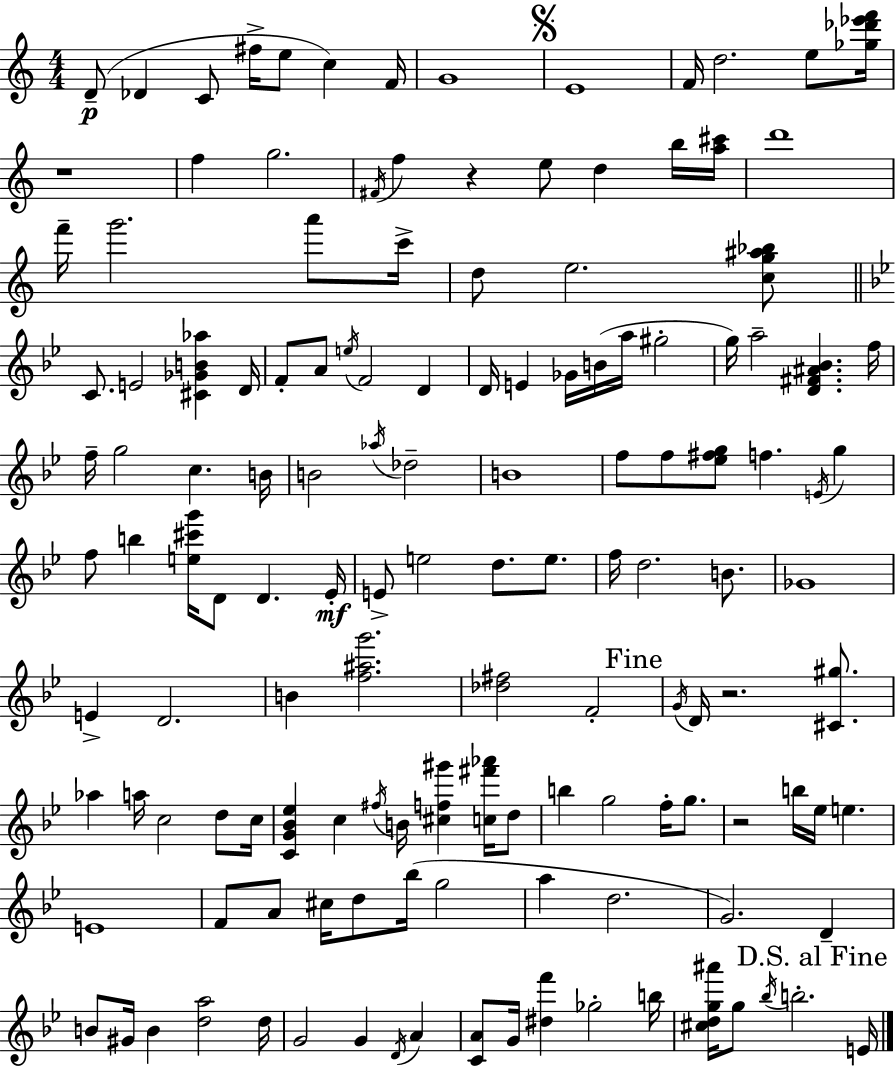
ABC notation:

X:1
T:
M:4/4
L:1/8
K:C
(!p!!tenuto!D _D2 C !accent!^f/2 e c2) =F/2 | G8 !segno!| E8 | F/2 d6 e [_g_d'_e'f']/2 |
z8 | f2 g6 | {/^F/2} =f2 z2 e d2 b/2 [a^c']/2 | d'8 |
!tenuto!f'/2 g'6 a' !accent!c'/2 | d e6 [cg^a_b] ||
K:Gm
C3/2 =E4 [^C_G=B_a]2 D/2 | .F A {/=e/2} F4 D2 | D/2 =E2 _G/2 (=B/2 a/2 .^g4 | g/2) !tenuto!a4 [D^F^AB]3 =f/2 |
!tenuto!f/2 g4 c3 =B/2 | =B4 {/_a/2} !tenuto!_d4 | =B8 | f f [e^fg] =f3 {/=E/2} g2 |
f =b2 [=e^c'g']/2 D D3 !mf!._E/2 | !accent!=E =e4 d3/2 =e3/2 | f/2 d6 =B3/2 | _G8 |
!accent!=E2 D6 | =B2 [f^ag']6 | [_d^f]4 .=F4 "^Fine"| {/G/2} D/2 z6 [^C^g]3/2 |
_a2 =a/2 c4 d c/2 | [CGBe]2 c2 {/^f/2} =B/2 [^c=f^g']2 [=c^f'_a']/2 d | =b2 g4 .f/2 g3/2 | z4 =b/2 e/2 =e3 |
=E8 | F A ^c/2 d (b/2 g4 | a2 d6 | G6) !tenuto!D2 |
=B ^G/2 =B2 [da]4 d/2 | G4 G2 {/D/2} A2 | [CA] G/2 [^df']2 ._g4 =b/2 | [^cdg^a']/2 g {/b/2} .=b6 =E/2 "^D.S. al Fine"|]